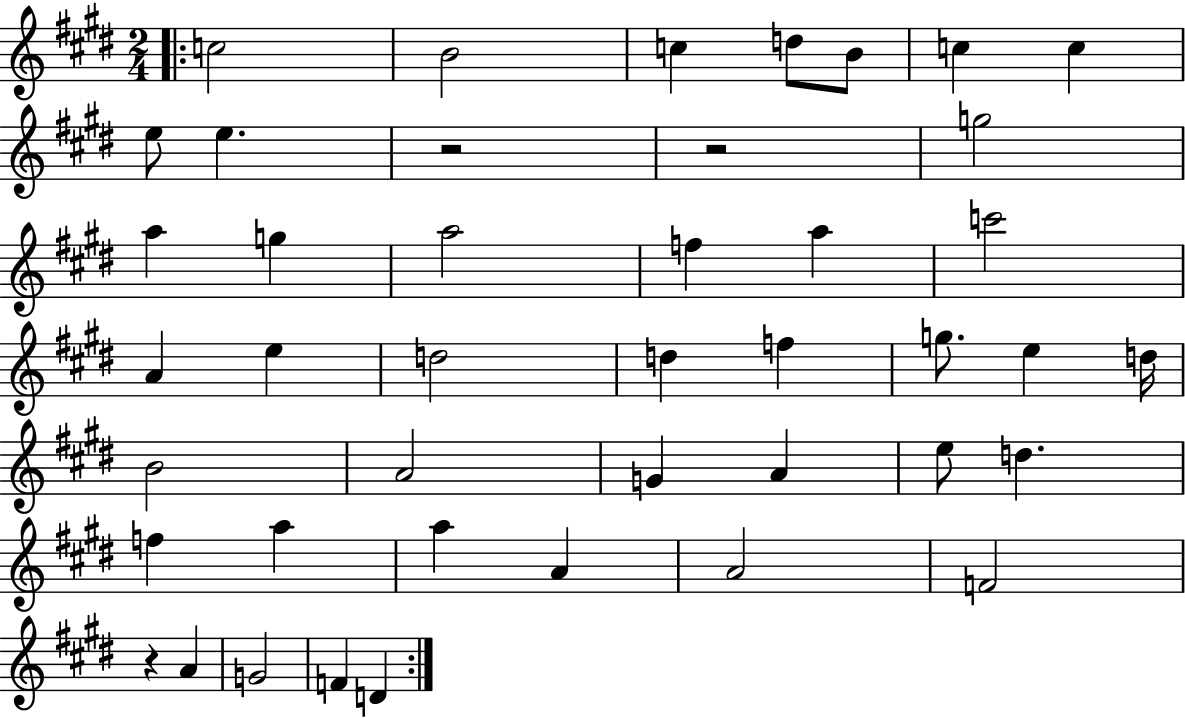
X:1
T:
M:2/4
L:1/8
K:E
|: =c4 | B4 | =c2 =d B | =c2 =c2 |
e e3 | z4 | z4 | =g4 |
a2 =g2 | a4 | =f2 a2 | =c'4 |
A2 e2 | =d4 | =d2 =f2 | =g3/2 e2 =d/2 |
B4 | A4 | =G2 A2 | e =d3 |
=f2 a2 | a2 A2 | A4 | =F4 |
z2 A2 | =G4 | =F2 =D2 :|